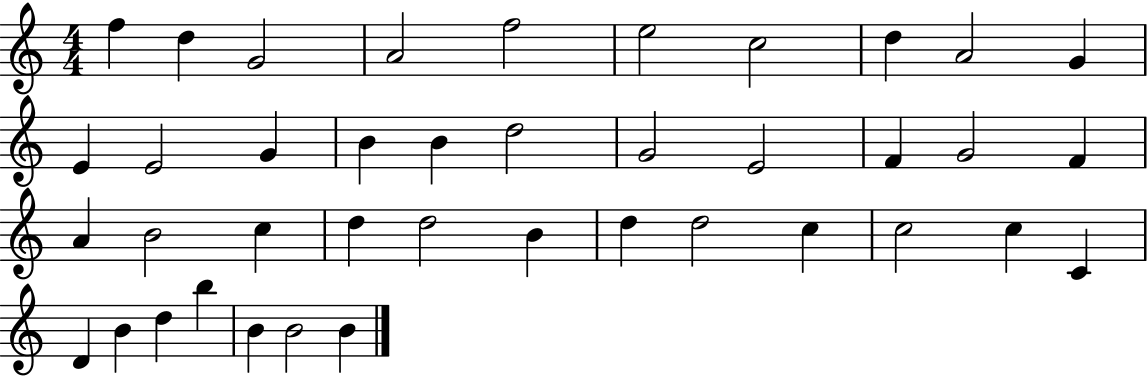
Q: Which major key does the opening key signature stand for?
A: C major